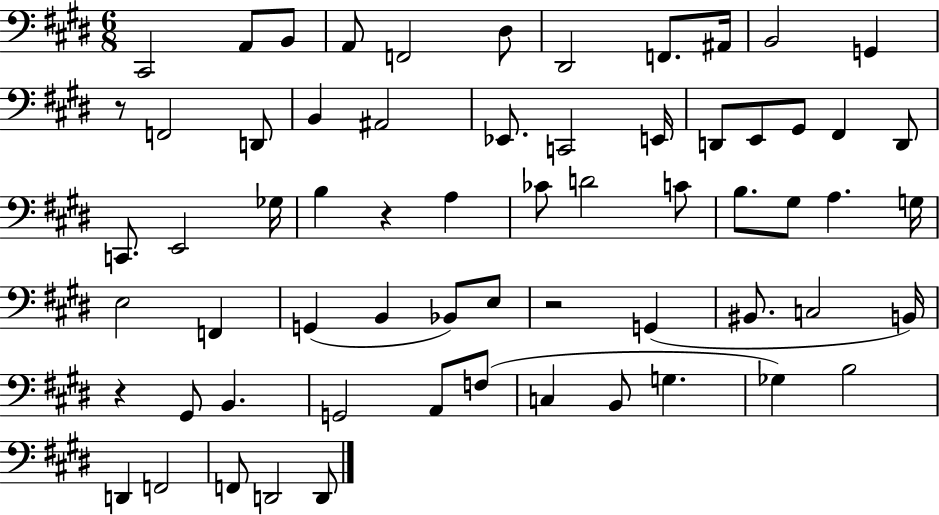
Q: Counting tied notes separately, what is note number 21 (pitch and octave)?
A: G#2